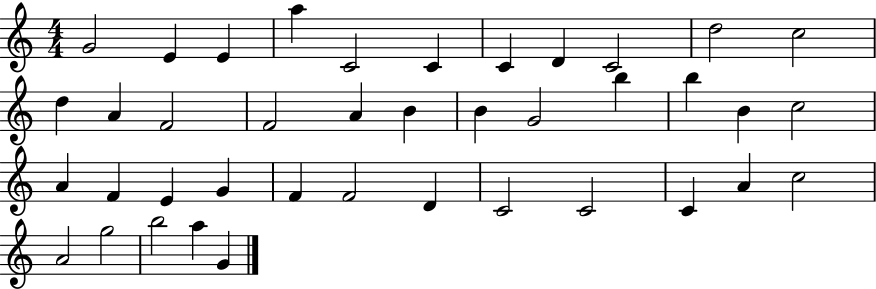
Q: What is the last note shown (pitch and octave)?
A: G4